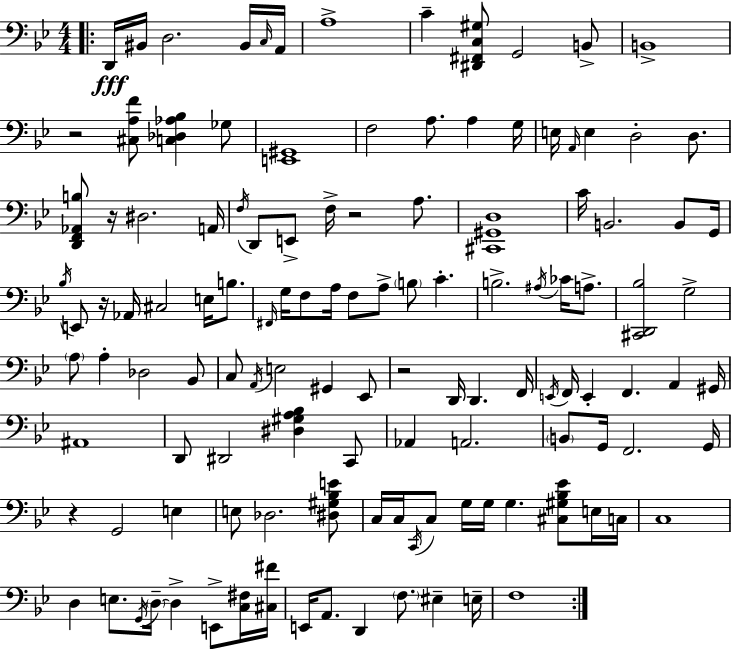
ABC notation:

X:1
T:
M:4/4
L:1/8
K:Bb clef=bass
|: !fff!D,,/2 ^B,,/2 D,6 ^B,,/2 {C,/2} A,,/2 | !accent!A,8 | !tenuto!C2 [^D,,^F,,C,^G,] =G,,4 !accent!=B,, | !accent!=B,,8 |
z4 [^C,A,F] [=C,_D,_A,B,]2 _G, | [=E,,^G,,]8 | F,4 A,3/2 A,2 G,/2 | =E,/2 {A,,/2} =E,2 .D,4 D,3/2 |
[D,,F,,_A,,=B,] z/2 ^D,6 =A,,/2 | {/F,/2} D,, !accent!=E,, !accent!F,/2 z4 A,3/2 | [^C,,^G,,D,]8 | C/2 =B,,6 =B,, G,,/2 |
{/B,/2} =E,, z/2 _A,,/2 ^C,4 =E,/2 =B,3/2 | {^F,,/2} G,/2 =F, A,/2 =F, !accent!A, =B, .C3 | !accent!=B,6 {/^A,/2} _C/2 !accent!=A,3/2 | [^C,,D,,B,]4 !accent!G,4 |
A, .A,2 _D,4 B,, | C, {/A,,/2} =E,4 ^G,,2 _E,, | z4 D,,/2 D,,3 F,,/2 | {/=E,,/2} F,,/2 .=E,,2 F,,3 A,,2 ^G,,/2 |
^A,,8 | D,, ^D,,4 [^D,^G,A,B,]2 C,, | _A,,2 =A,,6 | =B,, G,,/2 F,,6 G,,/2 |
z2 G,,4 =E,2 | =E, _D,6 [^D,^G,B,=E] | C,/2 C,/2 {/C,,/2} C, G,/2 G,/2 G,3 [^C,^G,B,E] =E,/2 =C,/2 | C,8 |
D,2 =E,3/2 {/G,,/2} !tenuto!D,/2- !accent!D,2 !accent!=E,, [C,^F,]/2 [^C,^F]/2 | =E,,/2 A,,3/2 D,,2 F,3/2 !tenuto!^E,2 !tenuto!=E,/2 | F,8 :|